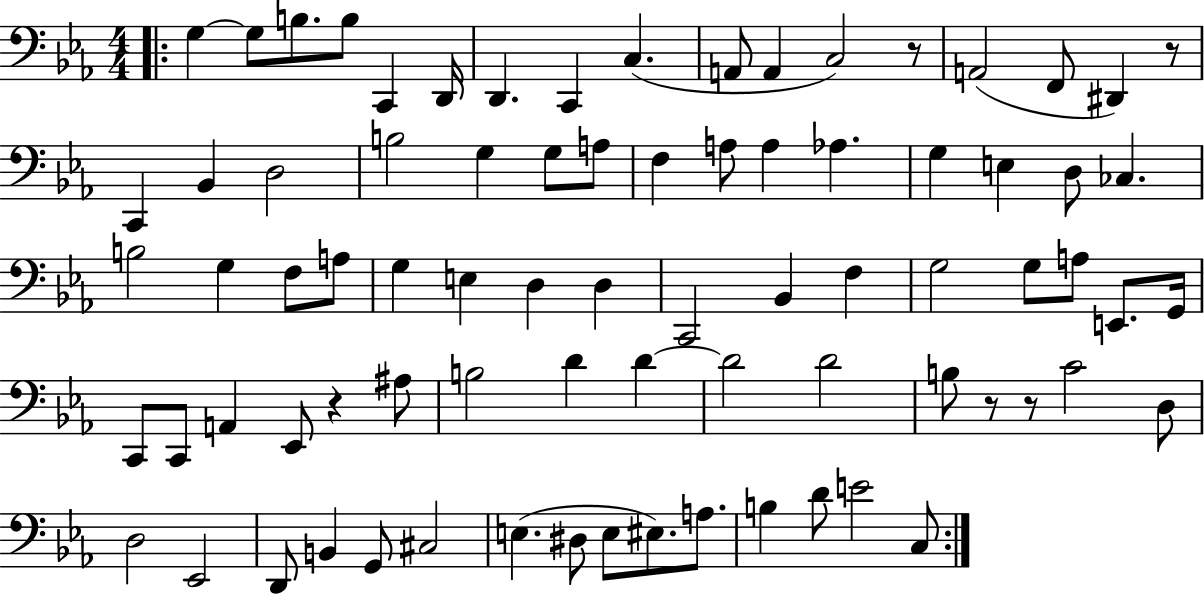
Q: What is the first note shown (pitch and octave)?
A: G3